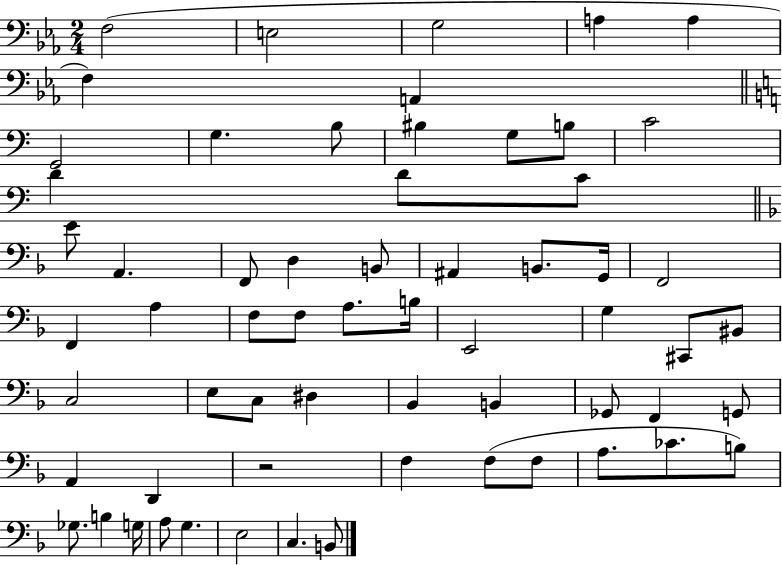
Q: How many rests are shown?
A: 1